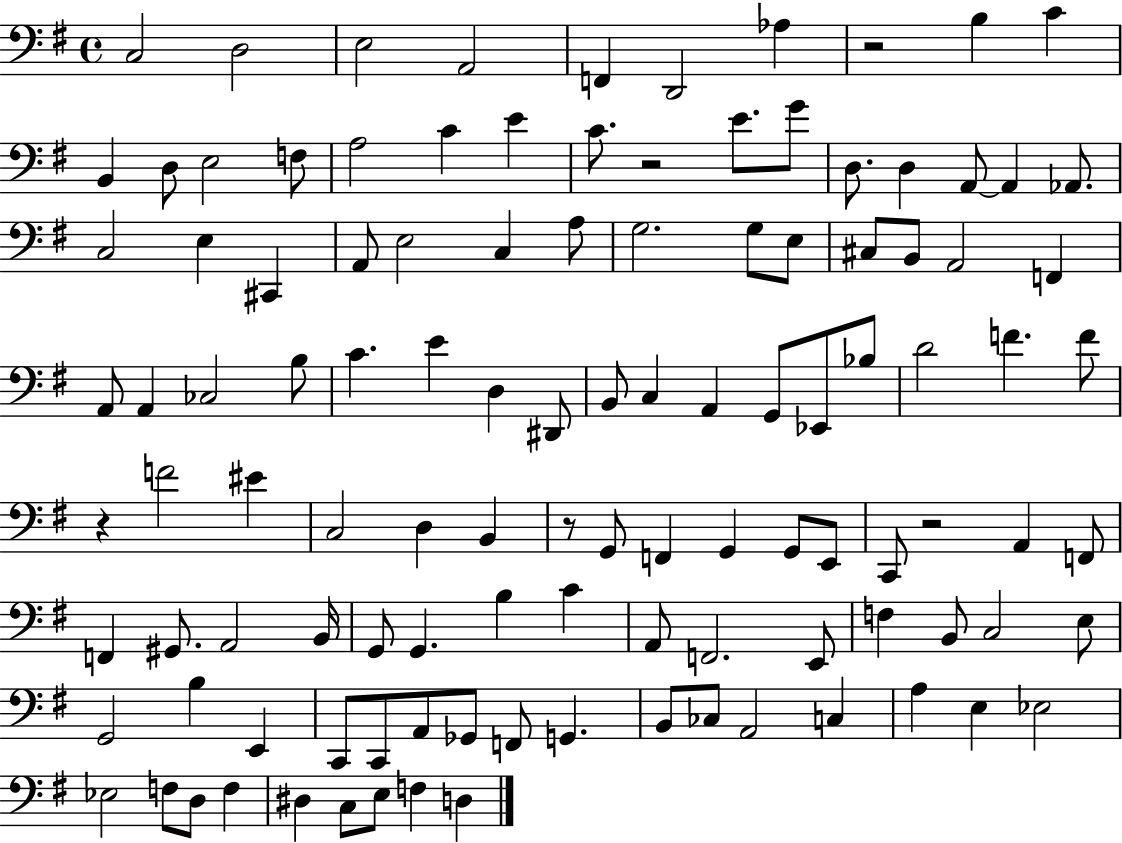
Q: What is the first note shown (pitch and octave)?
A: C3